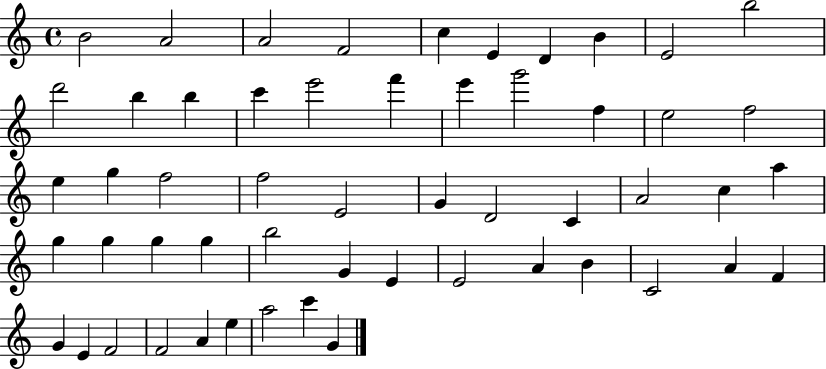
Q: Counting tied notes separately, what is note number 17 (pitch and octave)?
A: E6